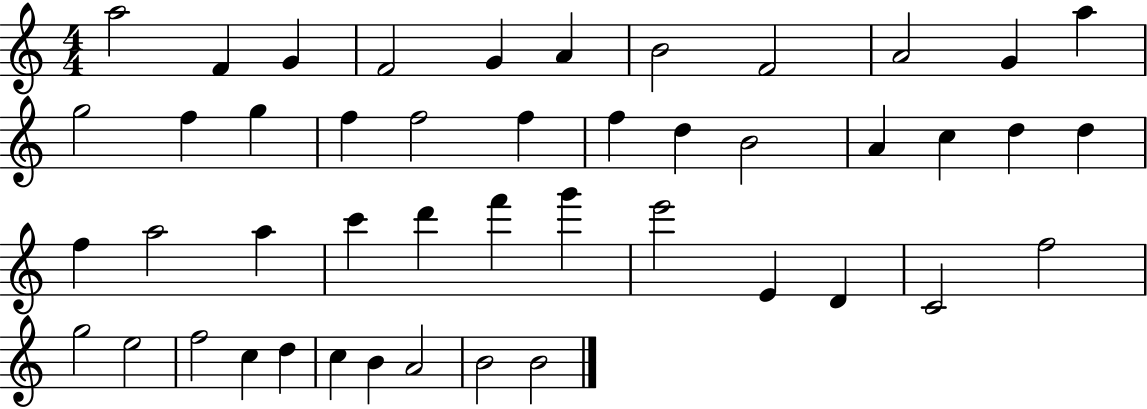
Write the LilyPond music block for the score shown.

{
  \clef treble
  \numericTimeSignature
  \time 4/4
  \key c \major
  a''2 f'4 g'4 | f'2 g'4 a'4 | b'2 f'2 | a'2 g'4 a''4 | \break g''2 f''4 g''4 | f''4 f''2 f''4 | f''4 d''4 b'2 | a'4 c''4 d''4 d''4 | \break f''4 a''2 a''4 | c'''4 d'''4 f'''4 g'''4 | e'''2 e'4 d'4 | c'2 f''2 | \break g''2 e''2 | f''2 c''4 d''4 | c''4 b'4 a'2 | b'2 b'2 | \break \bar "|."
}